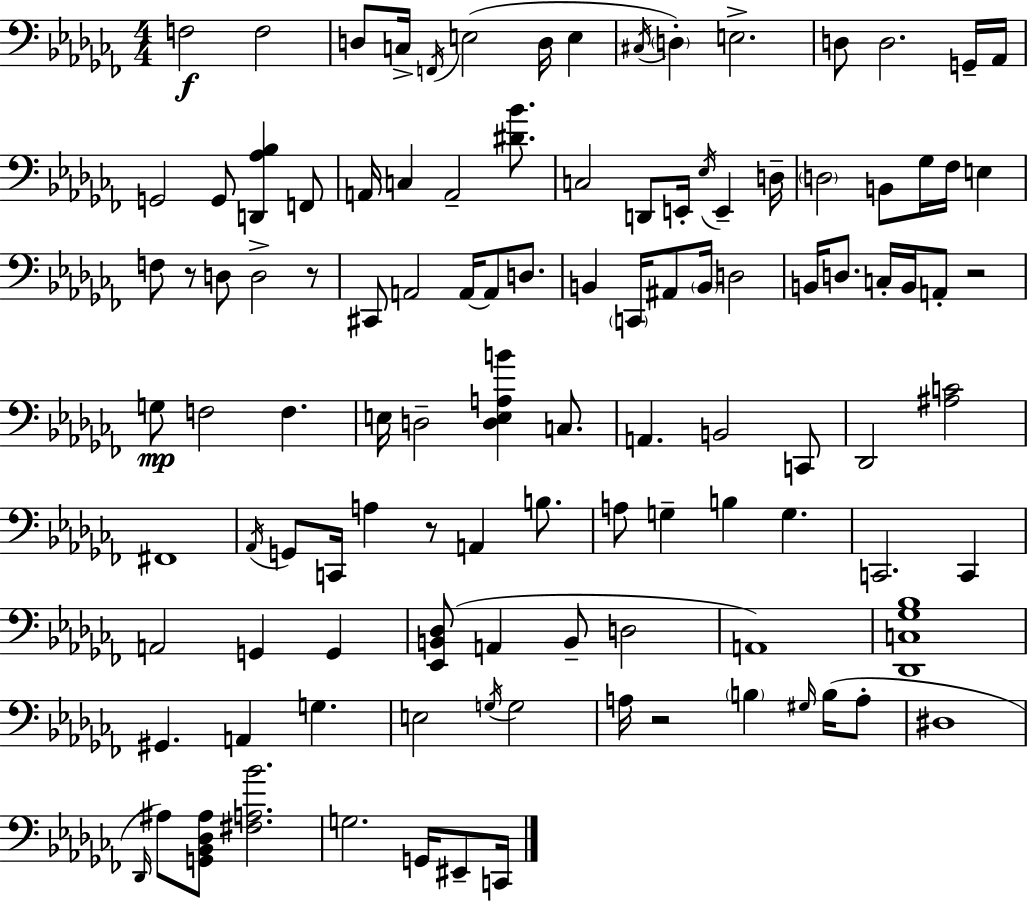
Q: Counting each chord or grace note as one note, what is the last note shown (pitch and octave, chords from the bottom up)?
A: C2